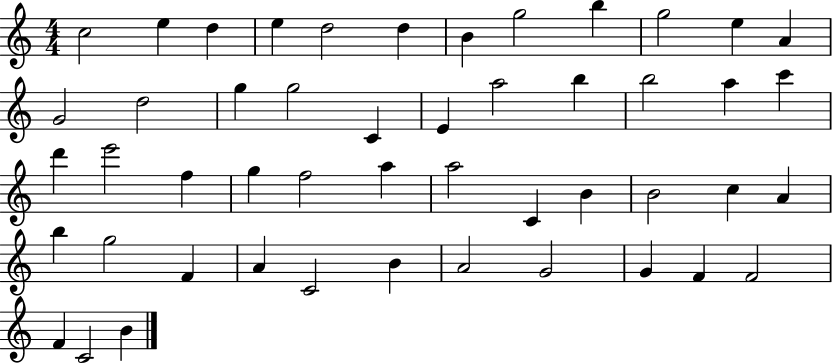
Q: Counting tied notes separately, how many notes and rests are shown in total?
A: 49